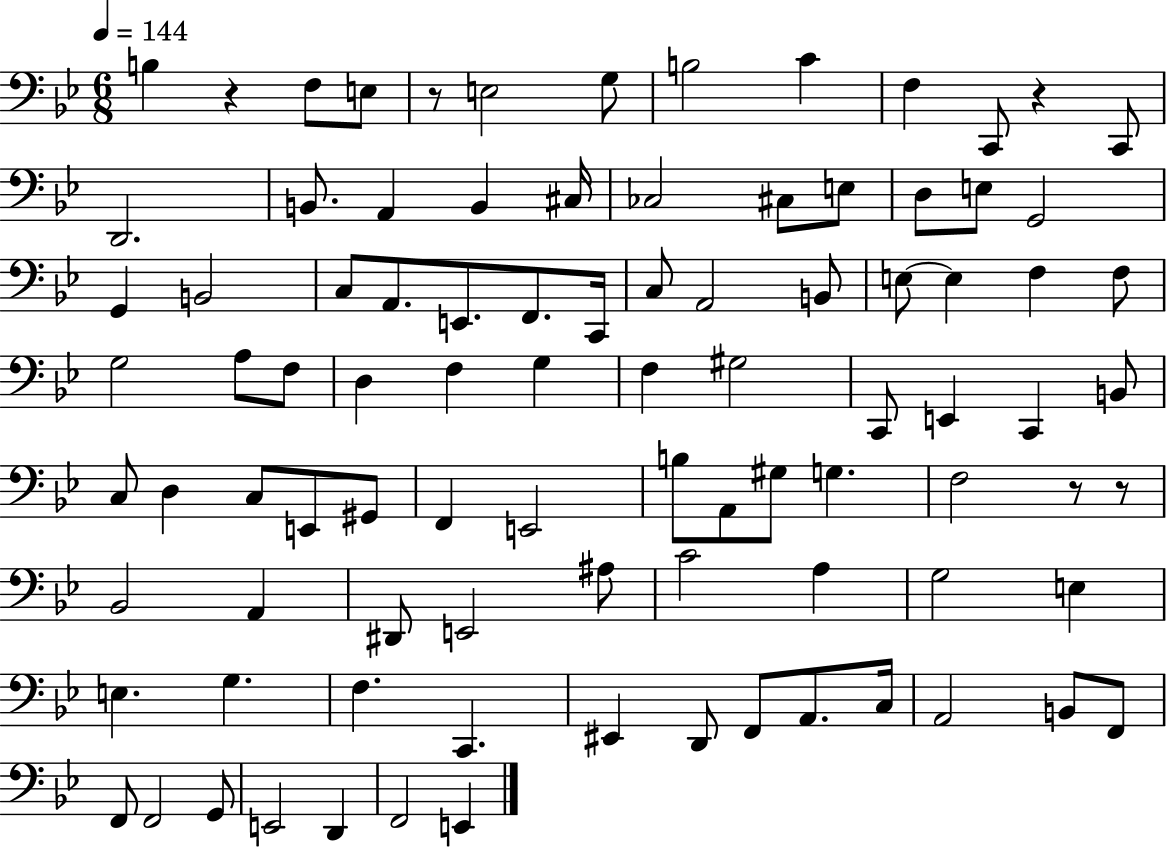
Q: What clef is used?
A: bass